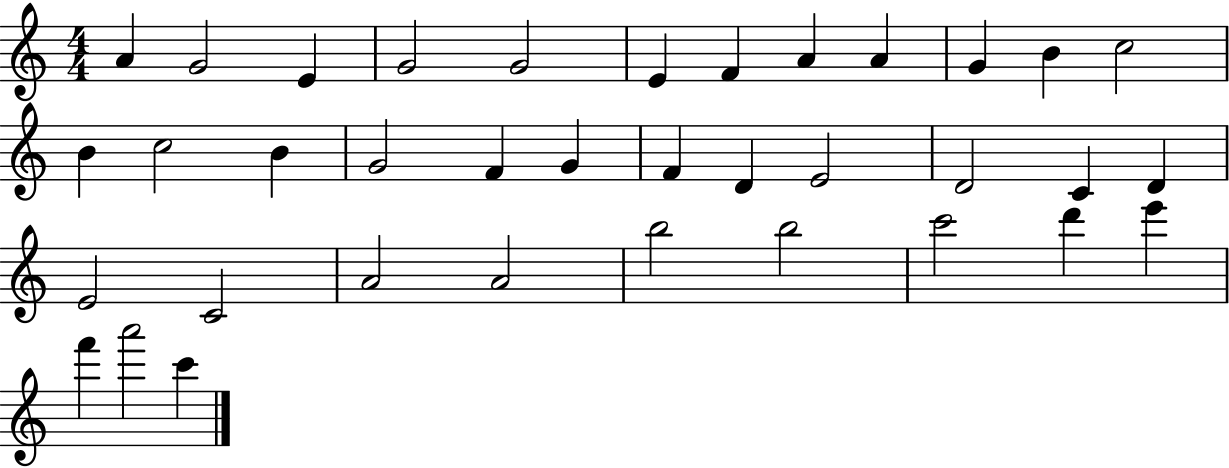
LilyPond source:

{
  \clef treble
  \numericTimeSignature
  \time 4/4
  \key c \major
  a'4 g'2 e'4 | g'2 g'2 | e'4 f'4 a'4 a'4 | g'4 b'4 c''2 | \break b'4 c''2 b'4 | g'2 f'4 g'4 | f'4 d'4 e'2 | d'2 c'4 d'4 | \break e'2 c'2 | a'2 a'2 | b''2 b''2 | c'''2 d'''4 e'''4 | \break f'''4 a'''2 c'''4 | \bar "|."
}